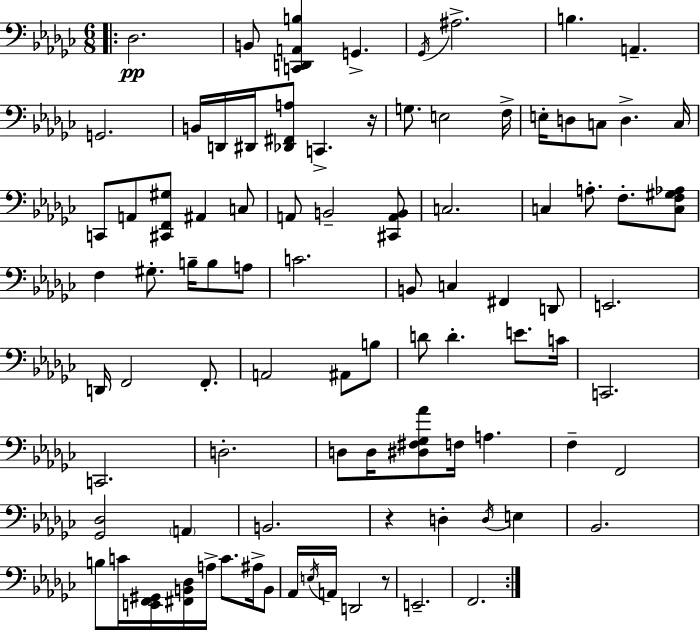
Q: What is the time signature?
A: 6/8